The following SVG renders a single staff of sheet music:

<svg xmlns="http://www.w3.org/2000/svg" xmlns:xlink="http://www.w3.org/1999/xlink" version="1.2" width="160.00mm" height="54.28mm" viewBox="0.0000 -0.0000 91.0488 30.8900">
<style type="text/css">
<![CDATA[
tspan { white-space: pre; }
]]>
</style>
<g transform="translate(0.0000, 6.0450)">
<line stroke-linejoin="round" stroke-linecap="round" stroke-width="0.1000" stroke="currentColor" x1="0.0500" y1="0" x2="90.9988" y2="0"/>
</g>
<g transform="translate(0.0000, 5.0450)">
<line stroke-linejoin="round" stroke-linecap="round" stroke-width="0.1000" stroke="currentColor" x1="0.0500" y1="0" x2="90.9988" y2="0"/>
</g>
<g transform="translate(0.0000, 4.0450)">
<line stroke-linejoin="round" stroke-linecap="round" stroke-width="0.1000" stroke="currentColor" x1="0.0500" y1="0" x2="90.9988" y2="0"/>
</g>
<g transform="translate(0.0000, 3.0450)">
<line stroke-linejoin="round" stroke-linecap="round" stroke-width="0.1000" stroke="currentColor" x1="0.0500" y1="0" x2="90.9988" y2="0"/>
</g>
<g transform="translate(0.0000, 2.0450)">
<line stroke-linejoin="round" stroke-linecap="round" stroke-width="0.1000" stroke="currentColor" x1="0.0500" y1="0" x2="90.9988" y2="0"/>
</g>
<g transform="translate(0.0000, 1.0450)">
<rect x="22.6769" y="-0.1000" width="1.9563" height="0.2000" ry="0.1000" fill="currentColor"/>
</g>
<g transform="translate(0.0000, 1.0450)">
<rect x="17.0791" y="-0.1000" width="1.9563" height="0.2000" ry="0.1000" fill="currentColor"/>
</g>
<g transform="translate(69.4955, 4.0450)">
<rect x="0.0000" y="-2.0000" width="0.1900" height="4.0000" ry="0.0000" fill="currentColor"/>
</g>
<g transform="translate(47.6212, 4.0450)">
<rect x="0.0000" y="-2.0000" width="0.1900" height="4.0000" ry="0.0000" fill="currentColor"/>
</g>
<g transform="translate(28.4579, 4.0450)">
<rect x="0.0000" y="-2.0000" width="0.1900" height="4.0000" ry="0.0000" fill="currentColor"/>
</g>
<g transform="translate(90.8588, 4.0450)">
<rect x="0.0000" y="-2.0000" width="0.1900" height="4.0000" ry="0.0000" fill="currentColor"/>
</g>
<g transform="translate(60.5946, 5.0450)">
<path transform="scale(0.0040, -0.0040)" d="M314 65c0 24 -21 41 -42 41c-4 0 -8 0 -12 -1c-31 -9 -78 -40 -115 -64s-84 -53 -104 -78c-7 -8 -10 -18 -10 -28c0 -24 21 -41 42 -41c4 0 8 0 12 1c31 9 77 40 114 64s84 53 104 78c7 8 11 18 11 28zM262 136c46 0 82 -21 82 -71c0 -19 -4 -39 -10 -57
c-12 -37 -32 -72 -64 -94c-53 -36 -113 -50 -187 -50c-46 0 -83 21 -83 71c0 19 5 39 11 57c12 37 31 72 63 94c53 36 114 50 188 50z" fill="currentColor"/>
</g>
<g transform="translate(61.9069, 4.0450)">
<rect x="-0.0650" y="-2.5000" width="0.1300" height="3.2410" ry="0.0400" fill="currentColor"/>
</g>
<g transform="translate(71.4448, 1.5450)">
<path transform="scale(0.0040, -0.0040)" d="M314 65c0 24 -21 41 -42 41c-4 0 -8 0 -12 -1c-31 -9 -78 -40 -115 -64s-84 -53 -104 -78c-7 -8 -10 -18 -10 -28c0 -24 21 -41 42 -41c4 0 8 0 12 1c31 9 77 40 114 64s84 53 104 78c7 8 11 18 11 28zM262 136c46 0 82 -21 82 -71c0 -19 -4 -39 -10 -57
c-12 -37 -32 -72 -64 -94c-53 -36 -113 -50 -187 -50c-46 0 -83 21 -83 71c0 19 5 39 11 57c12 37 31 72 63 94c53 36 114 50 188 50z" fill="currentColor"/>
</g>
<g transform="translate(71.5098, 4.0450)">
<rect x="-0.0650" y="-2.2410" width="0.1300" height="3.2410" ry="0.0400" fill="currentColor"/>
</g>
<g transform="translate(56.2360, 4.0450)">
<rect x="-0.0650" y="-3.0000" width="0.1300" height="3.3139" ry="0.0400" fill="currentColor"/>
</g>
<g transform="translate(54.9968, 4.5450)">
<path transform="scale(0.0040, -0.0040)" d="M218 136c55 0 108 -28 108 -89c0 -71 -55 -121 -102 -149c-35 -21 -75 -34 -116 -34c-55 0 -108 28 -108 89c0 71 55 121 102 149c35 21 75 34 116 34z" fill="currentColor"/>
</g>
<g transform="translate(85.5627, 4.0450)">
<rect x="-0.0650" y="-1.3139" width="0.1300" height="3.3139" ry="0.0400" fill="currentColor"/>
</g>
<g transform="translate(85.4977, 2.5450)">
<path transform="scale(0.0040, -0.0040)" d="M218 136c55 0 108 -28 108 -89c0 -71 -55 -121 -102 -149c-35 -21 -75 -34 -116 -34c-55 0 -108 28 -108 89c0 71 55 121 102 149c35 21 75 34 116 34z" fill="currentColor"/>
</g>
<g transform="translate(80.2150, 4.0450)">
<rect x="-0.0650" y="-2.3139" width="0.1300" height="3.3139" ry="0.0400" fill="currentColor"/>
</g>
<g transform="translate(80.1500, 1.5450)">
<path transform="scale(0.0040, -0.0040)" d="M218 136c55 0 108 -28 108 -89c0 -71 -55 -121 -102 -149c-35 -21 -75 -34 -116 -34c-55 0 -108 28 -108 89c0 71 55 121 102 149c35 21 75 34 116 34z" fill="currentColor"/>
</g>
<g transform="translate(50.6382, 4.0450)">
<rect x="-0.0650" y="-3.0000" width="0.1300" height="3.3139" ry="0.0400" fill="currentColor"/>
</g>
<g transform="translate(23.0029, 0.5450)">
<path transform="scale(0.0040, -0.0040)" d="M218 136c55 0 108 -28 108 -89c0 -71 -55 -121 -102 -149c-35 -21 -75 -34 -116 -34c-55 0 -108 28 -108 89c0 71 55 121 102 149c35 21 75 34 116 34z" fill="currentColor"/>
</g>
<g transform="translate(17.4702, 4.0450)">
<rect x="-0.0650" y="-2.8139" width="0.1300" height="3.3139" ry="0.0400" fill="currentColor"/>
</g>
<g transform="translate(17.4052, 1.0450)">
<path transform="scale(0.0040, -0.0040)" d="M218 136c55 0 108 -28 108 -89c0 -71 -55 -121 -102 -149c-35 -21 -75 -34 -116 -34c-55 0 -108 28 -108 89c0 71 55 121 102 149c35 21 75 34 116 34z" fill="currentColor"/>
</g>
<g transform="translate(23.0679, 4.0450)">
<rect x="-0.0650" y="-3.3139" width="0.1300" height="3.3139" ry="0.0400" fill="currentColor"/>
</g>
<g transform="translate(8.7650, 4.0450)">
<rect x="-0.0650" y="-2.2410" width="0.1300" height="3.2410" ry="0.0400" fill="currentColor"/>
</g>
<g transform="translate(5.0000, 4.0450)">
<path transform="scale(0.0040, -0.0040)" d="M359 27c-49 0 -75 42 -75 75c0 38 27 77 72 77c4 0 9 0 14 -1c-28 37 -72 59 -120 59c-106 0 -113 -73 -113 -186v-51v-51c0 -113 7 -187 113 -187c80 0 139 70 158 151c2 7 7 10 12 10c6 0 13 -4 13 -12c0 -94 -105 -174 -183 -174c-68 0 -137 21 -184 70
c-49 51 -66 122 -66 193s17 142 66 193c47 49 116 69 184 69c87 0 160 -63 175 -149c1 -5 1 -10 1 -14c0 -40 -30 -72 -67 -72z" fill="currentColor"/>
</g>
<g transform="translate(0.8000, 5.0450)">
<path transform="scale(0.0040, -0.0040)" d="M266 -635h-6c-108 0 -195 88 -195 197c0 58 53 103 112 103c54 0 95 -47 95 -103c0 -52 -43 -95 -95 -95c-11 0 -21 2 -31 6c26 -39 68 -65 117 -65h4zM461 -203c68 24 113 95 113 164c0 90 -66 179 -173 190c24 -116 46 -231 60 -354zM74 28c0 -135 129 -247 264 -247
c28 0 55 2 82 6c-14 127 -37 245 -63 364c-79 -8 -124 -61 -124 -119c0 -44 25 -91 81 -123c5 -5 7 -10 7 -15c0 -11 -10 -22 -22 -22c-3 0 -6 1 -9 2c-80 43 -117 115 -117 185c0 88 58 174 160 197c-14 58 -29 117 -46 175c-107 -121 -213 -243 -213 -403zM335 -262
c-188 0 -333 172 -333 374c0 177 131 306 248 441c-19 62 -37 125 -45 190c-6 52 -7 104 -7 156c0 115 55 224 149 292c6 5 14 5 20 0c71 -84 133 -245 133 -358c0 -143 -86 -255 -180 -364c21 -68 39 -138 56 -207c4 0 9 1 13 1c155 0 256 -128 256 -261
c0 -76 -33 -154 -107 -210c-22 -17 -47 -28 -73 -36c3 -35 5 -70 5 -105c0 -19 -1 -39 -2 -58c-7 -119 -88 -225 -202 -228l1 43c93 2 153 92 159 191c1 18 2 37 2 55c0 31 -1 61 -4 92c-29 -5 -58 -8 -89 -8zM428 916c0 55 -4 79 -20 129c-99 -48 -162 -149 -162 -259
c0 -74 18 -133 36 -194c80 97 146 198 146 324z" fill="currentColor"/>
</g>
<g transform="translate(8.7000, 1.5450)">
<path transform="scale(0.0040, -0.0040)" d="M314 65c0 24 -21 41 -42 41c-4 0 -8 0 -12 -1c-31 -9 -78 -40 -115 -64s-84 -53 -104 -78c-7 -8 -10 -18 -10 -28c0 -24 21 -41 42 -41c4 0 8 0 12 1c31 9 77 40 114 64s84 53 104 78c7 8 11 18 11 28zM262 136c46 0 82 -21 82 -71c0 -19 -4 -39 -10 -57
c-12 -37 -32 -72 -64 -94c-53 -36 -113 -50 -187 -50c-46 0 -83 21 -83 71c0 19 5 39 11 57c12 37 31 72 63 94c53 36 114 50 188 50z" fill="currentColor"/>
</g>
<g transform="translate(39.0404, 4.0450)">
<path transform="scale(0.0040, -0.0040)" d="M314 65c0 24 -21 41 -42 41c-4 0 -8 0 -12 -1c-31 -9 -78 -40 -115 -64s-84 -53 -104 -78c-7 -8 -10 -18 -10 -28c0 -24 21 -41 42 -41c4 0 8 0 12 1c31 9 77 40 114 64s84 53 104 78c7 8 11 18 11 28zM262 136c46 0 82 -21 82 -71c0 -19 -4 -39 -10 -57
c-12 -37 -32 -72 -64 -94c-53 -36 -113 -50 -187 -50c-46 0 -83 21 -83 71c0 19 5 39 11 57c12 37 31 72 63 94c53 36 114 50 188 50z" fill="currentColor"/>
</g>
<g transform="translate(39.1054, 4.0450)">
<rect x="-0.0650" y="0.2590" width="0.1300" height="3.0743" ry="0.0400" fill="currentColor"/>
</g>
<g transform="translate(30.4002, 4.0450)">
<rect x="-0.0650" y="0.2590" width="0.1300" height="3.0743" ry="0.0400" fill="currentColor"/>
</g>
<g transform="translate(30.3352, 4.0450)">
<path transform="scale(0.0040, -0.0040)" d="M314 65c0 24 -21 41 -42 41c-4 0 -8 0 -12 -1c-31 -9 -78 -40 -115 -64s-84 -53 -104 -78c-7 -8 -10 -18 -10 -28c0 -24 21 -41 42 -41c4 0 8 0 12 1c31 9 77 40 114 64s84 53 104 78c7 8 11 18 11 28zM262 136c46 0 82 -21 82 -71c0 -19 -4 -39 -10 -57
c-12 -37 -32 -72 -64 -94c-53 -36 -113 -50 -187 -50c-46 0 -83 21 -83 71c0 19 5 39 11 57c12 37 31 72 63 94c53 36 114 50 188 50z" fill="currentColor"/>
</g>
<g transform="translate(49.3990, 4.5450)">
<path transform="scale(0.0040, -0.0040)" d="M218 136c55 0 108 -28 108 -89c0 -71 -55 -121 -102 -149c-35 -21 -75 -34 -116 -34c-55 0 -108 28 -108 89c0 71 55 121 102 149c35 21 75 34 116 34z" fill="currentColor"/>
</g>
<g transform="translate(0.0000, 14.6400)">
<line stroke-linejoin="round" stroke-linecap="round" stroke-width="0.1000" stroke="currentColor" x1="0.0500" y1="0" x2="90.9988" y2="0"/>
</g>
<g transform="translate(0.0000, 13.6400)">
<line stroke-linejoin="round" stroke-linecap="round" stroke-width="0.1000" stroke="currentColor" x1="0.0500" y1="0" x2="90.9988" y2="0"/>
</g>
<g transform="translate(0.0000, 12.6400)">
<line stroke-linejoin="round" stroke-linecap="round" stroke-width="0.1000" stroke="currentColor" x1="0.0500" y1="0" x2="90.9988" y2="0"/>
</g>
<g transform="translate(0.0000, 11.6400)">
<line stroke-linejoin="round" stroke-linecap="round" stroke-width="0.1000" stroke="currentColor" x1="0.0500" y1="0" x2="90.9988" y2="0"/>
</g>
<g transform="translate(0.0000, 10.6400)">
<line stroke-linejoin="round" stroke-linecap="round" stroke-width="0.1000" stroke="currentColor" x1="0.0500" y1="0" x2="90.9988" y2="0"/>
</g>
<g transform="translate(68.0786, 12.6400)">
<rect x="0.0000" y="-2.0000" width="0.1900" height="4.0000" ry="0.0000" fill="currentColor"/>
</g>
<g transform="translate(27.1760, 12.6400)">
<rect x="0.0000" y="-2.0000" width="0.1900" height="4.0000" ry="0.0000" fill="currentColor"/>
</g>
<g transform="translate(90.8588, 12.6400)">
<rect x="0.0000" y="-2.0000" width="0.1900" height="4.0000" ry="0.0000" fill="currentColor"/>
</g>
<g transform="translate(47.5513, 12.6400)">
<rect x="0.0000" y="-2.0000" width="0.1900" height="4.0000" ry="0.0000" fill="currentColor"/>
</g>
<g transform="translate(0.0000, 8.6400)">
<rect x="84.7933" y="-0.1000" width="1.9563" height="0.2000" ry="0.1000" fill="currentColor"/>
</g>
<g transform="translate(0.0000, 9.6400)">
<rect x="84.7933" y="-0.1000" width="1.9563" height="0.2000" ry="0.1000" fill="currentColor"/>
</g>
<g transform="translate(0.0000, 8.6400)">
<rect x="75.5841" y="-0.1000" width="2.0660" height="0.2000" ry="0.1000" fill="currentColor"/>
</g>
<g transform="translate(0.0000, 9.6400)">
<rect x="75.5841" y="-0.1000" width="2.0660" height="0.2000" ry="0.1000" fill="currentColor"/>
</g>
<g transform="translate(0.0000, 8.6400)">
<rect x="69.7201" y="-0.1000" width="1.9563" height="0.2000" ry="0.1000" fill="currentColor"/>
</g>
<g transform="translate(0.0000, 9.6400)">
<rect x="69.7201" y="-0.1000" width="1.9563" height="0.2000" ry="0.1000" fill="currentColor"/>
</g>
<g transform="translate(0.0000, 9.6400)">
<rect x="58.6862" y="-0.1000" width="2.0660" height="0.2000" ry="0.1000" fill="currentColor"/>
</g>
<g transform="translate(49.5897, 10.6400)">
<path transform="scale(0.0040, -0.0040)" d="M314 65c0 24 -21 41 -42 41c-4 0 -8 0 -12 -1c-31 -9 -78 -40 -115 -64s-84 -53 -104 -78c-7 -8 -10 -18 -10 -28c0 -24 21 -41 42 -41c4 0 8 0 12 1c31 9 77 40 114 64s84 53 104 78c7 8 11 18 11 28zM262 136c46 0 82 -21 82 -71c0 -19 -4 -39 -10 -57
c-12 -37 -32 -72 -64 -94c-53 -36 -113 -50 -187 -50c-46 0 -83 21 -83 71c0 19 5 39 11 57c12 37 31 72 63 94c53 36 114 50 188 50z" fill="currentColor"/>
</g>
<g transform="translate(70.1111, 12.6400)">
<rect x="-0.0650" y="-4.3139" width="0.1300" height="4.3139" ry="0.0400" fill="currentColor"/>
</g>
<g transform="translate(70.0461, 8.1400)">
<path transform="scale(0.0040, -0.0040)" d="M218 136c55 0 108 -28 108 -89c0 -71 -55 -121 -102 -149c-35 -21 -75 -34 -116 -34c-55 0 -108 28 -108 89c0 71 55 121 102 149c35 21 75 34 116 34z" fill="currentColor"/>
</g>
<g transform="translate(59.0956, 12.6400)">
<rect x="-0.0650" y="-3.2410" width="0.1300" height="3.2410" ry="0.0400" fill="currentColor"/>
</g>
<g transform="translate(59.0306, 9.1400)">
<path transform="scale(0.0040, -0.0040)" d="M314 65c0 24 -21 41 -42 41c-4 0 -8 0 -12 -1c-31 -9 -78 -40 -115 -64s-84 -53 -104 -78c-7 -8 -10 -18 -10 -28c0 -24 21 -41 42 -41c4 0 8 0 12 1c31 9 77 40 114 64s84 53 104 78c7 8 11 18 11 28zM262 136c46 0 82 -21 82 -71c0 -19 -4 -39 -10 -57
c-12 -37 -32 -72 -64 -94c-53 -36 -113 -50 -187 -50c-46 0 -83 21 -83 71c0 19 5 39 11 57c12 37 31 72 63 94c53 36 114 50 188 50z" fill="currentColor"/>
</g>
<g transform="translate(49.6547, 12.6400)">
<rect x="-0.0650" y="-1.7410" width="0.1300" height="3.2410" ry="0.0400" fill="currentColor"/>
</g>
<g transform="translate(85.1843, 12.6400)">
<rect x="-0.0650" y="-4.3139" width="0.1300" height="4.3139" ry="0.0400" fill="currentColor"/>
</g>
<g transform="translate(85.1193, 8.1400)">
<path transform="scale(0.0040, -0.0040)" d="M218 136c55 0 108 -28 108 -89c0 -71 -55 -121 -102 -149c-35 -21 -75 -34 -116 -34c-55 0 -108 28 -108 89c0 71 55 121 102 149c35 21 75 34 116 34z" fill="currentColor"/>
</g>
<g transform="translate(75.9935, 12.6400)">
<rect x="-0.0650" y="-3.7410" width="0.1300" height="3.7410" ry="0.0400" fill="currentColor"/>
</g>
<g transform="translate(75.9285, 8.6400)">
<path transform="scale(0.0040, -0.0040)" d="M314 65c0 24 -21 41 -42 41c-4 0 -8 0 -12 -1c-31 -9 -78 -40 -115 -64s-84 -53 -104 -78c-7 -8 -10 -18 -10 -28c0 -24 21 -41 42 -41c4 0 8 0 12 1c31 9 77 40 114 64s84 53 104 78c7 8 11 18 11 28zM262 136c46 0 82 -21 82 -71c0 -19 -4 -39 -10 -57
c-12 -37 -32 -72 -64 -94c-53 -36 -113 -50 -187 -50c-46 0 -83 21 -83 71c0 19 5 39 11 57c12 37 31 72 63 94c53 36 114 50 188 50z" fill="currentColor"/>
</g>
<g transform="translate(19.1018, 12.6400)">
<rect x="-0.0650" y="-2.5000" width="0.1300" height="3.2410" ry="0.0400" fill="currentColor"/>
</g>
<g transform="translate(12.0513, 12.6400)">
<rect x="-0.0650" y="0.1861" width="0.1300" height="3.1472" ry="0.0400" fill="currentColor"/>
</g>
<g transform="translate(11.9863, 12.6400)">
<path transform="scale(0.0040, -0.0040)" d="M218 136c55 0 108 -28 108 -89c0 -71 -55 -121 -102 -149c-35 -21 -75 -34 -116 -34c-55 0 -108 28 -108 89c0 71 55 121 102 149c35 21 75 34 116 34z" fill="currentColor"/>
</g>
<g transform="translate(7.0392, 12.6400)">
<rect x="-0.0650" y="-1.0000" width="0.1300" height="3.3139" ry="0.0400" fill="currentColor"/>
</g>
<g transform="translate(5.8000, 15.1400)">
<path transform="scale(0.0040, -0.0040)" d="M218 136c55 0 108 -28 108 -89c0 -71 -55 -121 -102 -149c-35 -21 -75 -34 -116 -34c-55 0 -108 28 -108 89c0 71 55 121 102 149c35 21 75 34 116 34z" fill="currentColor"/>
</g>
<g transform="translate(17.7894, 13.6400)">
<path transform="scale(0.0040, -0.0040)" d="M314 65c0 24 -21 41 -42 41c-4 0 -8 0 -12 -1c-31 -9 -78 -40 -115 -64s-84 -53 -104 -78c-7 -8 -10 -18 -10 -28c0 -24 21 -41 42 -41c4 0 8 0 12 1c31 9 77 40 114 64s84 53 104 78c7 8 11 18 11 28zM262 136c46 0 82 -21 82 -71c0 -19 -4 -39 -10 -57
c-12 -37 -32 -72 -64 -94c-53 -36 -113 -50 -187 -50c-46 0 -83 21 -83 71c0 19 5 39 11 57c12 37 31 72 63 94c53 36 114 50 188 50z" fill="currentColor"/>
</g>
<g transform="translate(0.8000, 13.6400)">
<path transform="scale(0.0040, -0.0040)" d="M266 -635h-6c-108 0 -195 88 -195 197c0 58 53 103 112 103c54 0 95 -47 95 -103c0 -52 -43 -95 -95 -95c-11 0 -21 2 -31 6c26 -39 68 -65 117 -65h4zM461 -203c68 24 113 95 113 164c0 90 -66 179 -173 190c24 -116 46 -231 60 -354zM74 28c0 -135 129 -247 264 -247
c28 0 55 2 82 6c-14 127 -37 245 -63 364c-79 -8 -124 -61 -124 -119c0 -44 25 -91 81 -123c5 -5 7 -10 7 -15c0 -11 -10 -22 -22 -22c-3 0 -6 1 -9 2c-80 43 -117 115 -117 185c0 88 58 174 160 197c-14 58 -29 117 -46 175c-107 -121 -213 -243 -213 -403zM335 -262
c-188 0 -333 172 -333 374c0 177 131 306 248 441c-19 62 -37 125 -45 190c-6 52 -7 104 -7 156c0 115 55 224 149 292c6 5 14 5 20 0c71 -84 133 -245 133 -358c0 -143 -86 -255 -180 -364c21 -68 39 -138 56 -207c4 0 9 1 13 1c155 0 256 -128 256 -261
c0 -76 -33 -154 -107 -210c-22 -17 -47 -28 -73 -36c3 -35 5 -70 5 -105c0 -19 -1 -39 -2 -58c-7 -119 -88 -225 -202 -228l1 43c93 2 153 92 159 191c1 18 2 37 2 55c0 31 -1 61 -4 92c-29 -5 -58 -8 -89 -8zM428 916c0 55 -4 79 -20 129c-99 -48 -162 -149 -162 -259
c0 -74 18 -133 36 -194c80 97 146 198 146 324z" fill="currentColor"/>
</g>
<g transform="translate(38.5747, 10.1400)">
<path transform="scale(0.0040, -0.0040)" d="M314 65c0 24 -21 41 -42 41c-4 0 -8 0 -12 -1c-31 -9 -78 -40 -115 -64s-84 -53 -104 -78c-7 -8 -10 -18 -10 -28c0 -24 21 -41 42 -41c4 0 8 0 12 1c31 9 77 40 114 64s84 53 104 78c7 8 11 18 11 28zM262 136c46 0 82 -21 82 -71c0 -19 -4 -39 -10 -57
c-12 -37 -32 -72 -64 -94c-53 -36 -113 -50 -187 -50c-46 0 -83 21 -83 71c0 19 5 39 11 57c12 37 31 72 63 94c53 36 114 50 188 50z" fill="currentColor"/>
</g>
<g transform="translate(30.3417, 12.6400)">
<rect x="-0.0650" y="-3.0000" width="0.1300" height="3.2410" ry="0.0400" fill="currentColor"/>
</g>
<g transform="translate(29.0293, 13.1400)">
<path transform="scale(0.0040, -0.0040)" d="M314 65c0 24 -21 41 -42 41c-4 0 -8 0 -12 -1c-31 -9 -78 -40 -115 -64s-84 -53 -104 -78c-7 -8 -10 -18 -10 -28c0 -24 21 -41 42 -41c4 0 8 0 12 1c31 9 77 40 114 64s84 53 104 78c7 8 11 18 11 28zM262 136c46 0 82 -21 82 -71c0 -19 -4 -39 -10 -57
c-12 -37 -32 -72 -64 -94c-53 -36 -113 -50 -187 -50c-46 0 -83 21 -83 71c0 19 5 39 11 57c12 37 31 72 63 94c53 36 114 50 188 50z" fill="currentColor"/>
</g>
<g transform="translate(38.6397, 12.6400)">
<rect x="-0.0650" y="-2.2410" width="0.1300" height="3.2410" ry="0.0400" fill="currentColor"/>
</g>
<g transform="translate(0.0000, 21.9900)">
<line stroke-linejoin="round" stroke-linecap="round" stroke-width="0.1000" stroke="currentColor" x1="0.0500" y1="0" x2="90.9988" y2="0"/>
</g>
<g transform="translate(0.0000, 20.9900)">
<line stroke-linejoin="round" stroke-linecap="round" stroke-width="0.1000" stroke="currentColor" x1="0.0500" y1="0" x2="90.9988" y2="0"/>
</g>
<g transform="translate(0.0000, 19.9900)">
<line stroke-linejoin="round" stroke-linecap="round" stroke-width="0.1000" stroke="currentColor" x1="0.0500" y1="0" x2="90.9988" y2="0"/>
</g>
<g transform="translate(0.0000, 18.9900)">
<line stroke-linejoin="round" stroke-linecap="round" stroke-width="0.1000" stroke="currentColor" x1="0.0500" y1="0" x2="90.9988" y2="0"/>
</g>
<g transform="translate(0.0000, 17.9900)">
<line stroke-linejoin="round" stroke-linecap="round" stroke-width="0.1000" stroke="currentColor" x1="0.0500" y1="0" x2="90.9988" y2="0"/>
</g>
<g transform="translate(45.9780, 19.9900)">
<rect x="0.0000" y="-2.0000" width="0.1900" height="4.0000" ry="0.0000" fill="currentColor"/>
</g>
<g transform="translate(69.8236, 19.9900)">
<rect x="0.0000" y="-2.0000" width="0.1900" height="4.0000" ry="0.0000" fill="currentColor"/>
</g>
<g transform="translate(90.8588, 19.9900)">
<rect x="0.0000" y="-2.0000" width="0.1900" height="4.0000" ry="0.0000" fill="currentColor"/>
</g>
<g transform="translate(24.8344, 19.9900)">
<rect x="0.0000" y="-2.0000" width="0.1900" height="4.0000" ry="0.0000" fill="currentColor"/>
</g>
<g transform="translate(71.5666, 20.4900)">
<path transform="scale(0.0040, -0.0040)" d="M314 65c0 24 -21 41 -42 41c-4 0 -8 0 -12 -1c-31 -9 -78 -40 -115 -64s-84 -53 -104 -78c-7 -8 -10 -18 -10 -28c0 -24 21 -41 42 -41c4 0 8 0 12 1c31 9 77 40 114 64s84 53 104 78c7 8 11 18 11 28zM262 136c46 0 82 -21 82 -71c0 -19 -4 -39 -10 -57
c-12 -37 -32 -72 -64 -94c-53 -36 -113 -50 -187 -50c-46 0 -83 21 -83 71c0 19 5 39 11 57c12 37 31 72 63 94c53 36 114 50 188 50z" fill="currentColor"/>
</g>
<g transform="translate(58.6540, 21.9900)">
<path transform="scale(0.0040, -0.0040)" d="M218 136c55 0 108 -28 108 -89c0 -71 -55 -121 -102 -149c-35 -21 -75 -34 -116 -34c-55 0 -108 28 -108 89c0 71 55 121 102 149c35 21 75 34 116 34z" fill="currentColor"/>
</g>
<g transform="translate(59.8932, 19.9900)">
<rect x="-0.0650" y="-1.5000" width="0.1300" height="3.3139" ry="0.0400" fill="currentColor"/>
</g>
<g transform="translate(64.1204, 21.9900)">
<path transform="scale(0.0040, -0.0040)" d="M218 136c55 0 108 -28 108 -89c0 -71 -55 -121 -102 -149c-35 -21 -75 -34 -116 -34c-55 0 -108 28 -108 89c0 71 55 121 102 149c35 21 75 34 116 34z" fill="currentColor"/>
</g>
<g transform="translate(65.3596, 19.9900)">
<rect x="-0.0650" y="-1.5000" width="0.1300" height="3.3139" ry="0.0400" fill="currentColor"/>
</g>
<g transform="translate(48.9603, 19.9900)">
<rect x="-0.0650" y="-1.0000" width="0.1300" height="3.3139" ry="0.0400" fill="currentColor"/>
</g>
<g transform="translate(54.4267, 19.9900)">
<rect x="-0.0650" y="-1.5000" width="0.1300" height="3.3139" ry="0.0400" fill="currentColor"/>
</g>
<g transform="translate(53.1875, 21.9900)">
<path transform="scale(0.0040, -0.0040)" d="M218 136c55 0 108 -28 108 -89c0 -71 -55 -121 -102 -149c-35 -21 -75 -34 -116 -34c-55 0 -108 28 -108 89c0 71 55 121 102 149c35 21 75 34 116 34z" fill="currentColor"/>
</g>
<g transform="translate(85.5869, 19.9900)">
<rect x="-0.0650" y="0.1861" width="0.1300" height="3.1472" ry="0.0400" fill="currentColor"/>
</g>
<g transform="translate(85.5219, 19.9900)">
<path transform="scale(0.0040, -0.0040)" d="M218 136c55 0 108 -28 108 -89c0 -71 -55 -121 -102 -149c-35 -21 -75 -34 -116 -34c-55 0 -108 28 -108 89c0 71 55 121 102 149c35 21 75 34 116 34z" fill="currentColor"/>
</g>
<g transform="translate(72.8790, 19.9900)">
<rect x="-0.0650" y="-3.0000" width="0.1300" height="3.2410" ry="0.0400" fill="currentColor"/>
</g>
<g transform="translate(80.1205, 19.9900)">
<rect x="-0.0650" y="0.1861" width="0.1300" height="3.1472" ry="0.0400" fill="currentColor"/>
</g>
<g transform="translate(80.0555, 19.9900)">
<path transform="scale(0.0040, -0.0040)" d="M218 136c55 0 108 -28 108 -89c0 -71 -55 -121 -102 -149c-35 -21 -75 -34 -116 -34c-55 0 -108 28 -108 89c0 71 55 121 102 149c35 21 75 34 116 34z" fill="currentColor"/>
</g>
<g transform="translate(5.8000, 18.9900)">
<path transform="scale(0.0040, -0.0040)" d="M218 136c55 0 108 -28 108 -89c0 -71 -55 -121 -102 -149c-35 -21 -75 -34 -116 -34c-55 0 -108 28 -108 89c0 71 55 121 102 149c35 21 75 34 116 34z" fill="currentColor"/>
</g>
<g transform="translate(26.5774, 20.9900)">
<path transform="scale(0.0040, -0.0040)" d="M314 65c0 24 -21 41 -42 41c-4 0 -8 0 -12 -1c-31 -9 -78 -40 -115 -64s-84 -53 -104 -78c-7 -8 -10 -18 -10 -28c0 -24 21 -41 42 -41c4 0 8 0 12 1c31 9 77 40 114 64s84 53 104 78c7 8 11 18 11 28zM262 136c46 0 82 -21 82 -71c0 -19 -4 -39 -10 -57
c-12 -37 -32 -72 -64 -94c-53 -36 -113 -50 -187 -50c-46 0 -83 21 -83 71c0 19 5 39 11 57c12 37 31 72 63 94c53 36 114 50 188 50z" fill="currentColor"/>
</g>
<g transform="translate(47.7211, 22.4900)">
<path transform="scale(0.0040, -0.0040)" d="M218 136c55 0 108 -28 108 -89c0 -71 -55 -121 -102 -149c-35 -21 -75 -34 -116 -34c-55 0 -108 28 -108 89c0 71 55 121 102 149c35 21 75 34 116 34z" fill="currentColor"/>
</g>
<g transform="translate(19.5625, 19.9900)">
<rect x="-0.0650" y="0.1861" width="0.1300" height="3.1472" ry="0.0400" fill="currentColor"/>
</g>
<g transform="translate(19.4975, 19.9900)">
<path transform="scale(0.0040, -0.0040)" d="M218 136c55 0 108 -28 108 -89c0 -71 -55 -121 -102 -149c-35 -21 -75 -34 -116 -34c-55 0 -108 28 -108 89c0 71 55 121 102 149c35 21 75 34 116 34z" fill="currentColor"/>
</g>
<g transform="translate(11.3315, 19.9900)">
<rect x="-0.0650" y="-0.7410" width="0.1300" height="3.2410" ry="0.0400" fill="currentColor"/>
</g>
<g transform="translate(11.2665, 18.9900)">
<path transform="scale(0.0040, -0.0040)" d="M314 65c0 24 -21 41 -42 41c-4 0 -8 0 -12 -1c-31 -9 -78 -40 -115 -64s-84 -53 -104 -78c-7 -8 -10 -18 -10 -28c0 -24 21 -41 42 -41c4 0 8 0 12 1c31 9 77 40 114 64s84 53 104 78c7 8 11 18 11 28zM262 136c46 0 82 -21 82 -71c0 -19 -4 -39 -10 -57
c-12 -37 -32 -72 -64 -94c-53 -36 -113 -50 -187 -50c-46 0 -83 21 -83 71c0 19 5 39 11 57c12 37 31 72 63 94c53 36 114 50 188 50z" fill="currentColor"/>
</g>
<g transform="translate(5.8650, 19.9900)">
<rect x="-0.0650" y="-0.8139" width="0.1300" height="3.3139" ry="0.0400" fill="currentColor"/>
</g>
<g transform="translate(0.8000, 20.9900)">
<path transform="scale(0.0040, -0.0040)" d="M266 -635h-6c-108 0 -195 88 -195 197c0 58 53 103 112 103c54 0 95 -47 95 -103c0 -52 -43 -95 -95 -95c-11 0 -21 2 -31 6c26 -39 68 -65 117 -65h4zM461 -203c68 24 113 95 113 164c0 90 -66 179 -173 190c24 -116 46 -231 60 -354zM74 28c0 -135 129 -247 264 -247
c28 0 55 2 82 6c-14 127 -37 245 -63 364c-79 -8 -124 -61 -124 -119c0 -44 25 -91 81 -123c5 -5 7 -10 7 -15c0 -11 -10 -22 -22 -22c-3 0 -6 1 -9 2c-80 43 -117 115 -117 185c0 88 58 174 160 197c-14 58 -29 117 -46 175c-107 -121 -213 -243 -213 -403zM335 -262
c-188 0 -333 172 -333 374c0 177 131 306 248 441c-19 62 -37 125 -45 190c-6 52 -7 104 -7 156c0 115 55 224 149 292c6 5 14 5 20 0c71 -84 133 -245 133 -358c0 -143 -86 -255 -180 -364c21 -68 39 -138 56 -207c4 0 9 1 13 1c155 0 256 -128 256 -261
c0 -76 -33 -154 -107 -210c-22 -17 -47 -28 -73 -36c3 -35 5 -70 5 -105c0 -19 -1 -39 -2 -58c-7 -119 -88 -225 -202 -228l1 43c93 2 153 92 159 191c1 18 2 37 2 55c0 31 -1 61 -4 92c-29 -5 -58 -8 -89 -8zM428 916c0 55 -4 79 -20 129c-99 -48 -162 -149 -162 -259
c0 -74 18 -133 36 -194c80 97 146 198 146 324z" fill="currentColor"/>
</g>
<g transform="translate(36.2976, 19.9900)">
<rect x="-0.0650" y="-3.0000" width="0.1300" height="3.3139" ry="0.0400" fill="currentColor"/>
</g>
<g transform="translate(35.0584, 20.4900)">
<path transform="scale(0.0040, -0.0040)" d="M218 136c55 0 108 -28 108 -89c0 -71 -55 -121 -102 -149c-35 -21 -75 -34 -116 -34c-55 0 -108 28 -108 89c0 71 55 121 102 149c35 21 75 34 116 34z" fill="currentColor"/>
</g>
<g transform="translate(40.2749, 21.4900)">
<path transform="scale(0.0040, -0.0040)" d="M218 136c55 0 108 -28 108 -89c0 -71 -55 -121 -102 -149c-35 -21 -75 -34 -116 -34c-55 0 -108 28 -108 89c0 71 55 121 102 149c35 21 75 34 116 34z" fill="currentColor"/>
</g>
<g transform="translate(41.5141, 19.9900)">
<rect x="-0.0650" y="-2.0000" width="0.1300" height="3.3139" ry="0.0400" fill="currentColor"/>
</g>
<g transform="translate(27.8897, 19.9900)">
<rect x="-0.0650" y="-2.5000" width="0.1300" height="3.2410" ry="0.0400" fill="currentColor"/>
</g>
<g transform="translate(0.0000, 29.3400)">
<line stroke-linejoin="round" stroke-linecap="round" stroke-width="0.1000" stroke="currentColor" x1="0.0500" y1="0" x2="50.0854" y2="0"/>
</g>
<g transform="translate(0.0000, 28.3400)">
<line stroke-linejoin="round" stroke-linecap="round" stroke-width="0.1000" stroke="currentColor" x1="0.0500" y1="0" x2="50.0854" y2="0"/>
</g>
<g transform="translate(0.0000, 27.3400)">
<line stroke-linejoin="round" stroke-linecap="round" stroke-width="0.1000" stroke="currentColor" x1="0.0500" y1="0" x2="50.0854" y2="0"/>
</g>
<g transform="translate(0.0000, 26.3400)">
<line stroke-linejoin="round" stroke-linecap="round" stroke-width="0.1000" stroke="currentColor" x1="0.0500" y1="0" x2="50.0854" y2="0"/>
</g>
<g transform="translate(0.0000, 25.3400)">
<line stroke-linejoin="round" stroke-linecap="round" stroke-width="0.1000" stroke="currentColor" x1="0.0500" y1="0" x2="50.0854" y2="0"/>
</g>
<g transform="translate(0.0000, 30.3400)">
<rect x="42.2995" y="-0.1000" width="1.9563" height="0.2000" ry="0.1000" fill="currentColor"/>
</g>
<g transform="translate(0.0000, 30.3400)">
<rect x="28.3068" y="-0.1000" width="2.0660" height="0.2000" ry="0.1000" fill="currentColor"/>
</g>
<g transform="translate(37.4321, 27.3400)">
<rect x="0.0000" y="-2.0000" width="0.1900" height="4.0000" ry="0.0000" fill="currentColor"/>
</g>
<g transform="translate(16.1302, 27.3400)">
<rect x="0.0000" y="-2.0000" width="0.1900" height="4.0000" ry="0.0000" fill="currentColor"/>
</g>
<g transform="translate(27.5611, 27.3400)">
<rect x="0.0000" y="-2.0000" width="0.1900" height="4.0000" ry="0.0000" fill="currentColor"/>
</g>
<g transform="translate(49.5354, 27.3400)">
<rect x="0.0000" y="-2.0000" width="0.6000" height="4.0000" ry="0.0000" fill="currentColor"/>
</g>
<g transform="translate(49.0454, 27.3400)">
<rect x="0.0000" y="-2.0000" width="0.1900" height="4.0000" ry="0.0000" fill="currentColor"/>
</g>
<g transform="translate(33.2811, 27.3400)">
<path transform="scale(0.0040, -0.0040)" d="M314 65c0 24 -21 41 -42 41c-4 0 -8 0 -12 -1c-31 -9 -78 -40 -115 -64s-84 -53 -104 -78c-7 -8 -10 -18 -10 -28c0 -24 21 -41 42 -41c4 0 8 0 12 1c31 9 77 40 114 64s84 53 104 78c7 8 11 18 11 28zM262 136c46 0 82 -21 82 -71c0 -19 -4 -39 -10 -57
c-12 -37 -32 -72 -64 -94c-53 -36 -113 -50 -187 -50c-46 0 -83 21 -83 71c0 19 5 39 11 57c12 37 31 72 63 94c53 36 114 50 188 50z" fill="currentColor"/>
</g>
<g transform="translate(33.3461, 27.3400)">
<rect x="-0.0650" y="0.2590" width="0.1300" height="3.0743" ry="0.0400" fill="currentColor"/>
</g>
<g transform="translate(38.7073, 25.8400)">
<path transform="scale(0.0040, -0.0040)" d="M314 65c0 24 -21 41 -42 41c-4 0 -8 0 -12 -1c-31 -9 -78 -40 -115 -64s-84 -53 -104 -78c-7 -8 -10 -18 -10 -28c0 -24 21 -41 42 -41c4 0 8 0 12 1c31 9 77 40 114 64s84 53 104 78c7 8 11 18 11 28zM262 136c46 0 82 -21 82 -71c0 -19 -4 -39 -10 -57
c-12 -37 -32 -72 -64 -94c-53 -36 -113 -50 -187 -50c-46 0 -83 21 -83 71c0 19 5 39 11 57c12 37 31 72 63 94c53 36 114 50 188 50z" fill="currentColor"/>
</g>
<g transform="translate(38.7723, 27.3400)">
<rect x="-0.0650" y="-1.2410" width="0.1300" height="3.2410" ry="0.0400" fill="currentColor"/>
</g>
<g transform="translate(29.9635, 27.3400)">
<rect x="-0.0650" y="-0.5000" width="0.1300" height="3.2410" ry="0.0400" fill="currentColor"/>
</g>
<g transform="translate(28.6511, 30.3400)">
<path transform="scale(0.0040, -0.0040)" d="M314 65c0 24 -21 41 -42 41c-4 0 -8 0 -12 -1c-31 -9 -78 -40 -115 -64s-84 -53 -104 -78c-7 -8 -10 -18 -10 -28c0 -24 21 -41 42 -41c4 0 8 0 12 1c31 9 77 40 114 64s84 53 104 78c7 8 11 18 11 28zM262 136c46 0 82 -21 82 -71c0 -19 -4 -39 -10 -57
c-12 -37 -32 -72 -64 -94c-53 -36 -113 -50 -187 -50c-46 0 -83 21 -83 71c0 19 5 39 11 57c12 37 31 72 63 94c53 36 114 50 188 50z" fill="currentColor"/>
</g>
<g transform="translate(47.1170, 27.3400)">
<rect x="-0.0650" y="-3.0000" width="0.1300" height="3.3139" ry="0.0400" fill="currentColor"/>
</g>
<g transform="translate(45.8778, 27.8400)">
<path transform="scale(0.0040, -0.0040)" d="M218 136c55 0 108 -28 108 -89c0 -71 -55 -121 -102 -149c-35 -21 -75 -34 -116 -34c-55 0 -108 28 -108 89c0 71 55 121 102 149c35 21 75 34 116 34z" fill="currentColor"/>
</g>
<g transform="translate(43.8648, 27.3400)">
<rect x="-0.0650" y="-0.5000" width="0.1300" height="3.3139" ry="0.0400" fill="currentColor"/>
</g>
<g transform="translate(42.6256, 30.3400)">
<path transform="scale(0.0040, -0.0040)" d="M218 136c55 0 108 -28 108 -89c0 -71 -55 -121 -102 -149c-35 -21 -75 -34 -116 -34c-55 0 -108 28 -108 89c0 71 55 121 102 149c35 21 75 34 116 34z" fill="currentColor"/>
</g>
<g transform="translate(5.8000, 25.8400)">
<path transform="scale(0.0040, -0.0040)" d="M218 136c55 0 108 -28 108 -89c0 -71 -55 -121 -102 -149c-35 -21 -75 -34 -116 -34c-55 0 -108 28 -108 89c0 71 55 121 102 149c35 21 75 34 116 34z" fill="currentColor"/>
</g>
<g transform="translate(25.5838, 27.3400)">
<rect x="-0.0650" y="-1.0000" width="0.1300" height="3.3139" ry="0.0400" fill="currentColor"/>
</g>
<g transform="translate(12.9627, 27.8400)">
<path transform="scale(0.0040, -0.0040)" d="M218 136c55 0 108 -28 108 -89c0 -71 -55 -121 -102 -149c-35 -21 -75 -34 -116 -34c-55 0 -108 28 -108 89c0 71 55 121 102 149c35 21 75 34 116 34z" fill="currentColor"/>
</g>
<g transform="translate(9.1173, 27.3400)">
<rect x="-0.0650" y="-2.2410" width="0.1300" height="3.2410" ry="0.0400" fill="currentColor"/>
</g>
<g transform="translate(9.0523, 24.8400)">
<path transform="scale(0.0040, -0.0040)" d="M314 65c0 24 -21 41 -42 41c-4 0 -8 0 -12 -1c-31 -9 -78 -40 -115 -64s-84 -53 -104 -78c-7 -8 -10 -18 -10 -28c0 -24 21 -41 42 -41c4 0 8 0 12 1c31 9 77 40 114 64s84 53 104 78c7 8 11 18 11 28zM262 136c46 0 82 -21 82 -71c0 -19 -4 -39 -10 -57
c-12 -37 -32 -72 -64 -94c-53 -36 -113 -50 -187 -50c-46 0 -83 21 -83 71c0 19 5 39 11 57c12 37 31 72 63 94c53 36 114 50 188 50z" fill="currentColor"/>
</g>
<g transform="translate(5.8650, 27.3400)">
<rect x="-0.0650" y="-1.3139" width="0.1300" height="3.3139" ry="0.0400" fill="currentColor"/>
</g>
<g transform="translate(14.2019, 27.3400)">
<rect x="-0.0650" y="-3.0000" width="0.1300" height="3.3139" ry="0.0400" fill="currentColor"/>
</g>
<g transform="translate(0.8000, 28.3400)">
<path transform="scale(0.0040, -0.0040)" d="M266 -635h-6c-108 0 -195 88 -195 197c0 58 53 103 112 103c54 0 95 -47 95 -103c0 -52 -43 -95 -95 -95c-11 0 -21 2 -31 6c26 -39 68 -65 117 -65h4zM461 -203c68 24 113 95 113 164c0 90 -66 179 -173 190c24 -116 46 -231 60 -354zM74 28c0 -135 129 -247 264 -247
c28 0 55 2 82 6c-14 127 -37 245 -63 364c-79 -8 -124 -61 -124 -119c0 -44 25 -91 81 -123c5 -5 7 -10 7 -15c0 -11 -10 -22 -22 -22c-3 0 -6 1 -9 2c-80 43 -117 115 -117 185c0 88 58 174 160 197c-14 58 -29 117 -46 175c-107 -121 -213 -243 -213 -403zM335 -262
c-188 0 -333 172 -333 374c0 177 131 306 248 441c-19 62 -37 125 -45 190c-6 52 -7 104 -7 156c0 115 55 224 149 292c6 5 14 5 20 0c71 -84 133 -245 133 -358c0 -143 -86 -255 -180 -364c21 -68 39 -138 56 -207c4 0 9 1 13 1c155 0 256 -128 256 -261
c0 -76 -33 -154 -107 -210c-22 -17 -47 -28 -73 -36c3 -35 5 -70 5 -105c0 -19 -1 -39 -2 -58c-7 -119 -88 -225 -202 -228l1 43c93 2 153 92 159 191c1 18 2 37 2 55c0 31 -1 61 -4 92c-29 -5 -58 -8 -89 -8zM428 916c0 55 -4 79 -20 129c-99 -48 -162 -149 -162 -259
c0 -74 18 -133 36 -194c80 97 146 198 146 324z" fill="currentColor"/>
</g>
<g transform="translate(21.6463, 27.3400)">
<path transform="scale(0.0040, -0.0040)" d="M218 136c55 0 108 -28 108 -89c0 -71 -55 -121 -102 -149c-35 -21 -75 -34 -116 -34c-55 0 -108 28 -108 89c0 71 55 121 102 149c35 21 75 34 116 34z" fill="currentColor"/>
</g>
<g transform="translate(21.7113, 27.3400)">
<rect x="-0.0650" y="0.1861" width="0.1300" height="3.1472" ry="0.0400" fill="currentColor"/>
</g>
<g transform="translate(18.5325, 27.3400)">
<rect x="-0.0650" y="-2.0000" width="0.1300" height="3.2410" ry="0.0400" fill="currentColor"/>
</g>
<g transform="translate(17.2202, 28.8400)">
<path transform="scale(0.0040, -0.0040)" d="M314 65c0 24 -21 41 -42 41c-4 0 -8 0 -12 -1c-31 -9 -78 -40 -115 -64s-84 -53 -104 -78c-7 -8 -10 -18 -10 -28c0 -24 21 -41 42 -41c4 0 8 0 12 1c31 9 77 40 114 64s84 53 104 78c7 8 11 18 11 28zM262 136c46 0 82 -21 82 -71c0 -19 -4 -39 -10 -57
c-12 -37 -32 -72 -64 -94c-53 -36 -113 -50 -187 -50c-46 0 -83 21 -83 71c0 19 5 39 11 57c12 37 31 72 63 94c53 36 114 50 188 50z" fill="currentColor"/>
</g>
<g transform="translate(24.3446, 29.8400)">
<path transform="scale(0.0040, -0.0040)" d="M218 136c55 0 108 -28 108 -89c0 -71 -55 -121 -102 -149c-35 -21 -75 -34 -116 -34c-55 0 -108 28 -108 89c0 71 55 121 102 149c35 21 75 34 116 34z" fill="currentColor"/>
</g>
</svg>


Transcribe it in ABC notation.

X:1
T:
M:C
L:1/8
K:C
g4 a2 b2 | B4 B4 | A2 A2 G4 | g4 g2 e2 |
D2 B2 G4 | A4 g4 | f4 b4 | d'2 c'4 d'2 |
d2 d4 B2 | G4 A2 F2 | D2 E2 E2 E2 | A4 B2 B2 |
e2 g4 A2 | F4 B2 D2 | C4 B4 | e4 C2 A2 |]